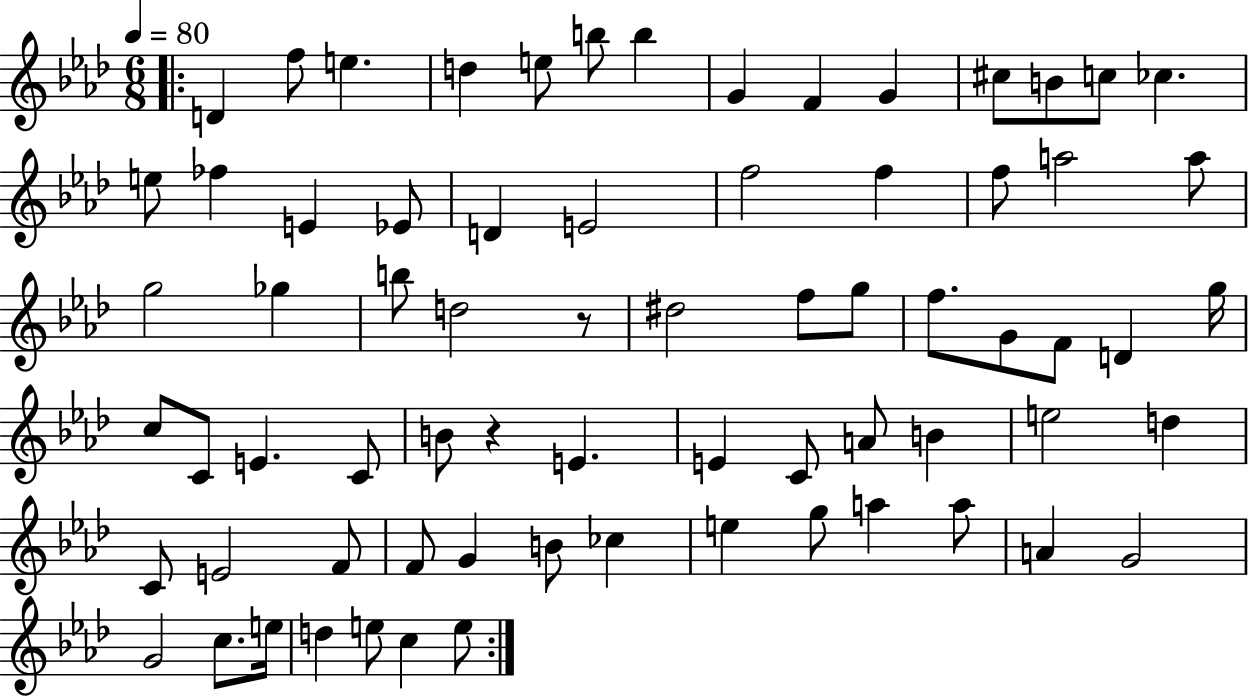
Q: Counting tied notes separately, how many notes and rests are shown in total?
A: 71